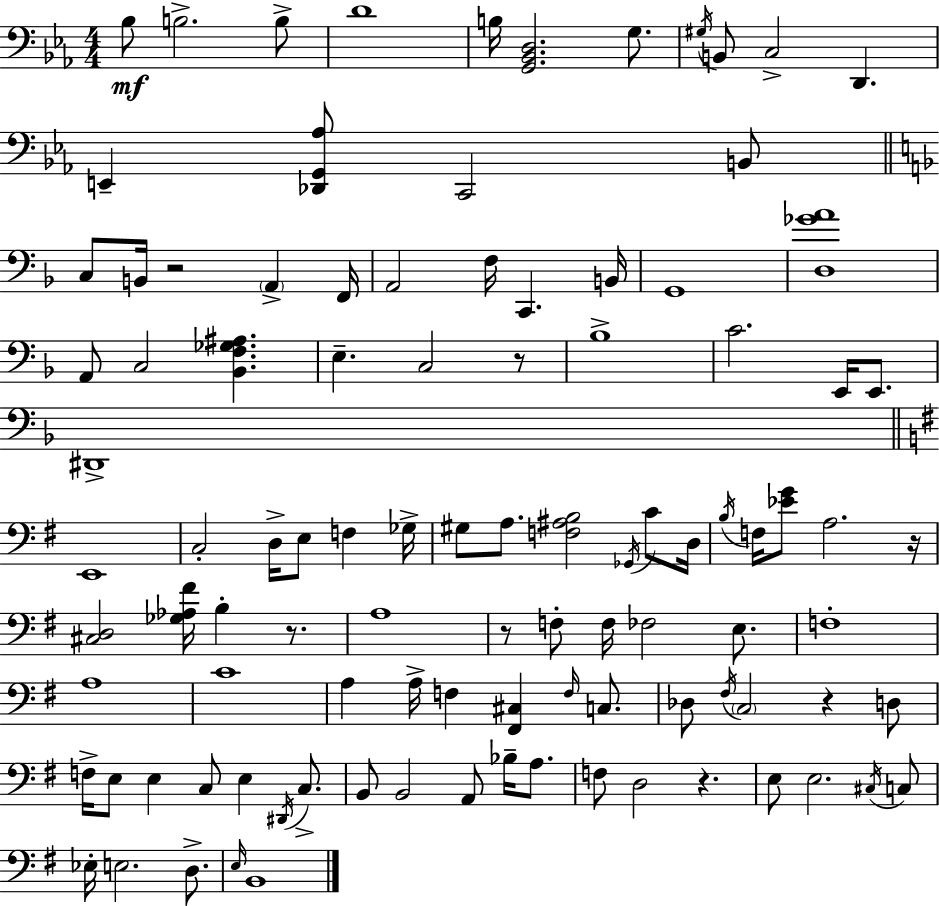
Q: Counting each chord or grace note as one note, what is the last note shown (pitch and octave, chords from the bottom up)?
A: B2